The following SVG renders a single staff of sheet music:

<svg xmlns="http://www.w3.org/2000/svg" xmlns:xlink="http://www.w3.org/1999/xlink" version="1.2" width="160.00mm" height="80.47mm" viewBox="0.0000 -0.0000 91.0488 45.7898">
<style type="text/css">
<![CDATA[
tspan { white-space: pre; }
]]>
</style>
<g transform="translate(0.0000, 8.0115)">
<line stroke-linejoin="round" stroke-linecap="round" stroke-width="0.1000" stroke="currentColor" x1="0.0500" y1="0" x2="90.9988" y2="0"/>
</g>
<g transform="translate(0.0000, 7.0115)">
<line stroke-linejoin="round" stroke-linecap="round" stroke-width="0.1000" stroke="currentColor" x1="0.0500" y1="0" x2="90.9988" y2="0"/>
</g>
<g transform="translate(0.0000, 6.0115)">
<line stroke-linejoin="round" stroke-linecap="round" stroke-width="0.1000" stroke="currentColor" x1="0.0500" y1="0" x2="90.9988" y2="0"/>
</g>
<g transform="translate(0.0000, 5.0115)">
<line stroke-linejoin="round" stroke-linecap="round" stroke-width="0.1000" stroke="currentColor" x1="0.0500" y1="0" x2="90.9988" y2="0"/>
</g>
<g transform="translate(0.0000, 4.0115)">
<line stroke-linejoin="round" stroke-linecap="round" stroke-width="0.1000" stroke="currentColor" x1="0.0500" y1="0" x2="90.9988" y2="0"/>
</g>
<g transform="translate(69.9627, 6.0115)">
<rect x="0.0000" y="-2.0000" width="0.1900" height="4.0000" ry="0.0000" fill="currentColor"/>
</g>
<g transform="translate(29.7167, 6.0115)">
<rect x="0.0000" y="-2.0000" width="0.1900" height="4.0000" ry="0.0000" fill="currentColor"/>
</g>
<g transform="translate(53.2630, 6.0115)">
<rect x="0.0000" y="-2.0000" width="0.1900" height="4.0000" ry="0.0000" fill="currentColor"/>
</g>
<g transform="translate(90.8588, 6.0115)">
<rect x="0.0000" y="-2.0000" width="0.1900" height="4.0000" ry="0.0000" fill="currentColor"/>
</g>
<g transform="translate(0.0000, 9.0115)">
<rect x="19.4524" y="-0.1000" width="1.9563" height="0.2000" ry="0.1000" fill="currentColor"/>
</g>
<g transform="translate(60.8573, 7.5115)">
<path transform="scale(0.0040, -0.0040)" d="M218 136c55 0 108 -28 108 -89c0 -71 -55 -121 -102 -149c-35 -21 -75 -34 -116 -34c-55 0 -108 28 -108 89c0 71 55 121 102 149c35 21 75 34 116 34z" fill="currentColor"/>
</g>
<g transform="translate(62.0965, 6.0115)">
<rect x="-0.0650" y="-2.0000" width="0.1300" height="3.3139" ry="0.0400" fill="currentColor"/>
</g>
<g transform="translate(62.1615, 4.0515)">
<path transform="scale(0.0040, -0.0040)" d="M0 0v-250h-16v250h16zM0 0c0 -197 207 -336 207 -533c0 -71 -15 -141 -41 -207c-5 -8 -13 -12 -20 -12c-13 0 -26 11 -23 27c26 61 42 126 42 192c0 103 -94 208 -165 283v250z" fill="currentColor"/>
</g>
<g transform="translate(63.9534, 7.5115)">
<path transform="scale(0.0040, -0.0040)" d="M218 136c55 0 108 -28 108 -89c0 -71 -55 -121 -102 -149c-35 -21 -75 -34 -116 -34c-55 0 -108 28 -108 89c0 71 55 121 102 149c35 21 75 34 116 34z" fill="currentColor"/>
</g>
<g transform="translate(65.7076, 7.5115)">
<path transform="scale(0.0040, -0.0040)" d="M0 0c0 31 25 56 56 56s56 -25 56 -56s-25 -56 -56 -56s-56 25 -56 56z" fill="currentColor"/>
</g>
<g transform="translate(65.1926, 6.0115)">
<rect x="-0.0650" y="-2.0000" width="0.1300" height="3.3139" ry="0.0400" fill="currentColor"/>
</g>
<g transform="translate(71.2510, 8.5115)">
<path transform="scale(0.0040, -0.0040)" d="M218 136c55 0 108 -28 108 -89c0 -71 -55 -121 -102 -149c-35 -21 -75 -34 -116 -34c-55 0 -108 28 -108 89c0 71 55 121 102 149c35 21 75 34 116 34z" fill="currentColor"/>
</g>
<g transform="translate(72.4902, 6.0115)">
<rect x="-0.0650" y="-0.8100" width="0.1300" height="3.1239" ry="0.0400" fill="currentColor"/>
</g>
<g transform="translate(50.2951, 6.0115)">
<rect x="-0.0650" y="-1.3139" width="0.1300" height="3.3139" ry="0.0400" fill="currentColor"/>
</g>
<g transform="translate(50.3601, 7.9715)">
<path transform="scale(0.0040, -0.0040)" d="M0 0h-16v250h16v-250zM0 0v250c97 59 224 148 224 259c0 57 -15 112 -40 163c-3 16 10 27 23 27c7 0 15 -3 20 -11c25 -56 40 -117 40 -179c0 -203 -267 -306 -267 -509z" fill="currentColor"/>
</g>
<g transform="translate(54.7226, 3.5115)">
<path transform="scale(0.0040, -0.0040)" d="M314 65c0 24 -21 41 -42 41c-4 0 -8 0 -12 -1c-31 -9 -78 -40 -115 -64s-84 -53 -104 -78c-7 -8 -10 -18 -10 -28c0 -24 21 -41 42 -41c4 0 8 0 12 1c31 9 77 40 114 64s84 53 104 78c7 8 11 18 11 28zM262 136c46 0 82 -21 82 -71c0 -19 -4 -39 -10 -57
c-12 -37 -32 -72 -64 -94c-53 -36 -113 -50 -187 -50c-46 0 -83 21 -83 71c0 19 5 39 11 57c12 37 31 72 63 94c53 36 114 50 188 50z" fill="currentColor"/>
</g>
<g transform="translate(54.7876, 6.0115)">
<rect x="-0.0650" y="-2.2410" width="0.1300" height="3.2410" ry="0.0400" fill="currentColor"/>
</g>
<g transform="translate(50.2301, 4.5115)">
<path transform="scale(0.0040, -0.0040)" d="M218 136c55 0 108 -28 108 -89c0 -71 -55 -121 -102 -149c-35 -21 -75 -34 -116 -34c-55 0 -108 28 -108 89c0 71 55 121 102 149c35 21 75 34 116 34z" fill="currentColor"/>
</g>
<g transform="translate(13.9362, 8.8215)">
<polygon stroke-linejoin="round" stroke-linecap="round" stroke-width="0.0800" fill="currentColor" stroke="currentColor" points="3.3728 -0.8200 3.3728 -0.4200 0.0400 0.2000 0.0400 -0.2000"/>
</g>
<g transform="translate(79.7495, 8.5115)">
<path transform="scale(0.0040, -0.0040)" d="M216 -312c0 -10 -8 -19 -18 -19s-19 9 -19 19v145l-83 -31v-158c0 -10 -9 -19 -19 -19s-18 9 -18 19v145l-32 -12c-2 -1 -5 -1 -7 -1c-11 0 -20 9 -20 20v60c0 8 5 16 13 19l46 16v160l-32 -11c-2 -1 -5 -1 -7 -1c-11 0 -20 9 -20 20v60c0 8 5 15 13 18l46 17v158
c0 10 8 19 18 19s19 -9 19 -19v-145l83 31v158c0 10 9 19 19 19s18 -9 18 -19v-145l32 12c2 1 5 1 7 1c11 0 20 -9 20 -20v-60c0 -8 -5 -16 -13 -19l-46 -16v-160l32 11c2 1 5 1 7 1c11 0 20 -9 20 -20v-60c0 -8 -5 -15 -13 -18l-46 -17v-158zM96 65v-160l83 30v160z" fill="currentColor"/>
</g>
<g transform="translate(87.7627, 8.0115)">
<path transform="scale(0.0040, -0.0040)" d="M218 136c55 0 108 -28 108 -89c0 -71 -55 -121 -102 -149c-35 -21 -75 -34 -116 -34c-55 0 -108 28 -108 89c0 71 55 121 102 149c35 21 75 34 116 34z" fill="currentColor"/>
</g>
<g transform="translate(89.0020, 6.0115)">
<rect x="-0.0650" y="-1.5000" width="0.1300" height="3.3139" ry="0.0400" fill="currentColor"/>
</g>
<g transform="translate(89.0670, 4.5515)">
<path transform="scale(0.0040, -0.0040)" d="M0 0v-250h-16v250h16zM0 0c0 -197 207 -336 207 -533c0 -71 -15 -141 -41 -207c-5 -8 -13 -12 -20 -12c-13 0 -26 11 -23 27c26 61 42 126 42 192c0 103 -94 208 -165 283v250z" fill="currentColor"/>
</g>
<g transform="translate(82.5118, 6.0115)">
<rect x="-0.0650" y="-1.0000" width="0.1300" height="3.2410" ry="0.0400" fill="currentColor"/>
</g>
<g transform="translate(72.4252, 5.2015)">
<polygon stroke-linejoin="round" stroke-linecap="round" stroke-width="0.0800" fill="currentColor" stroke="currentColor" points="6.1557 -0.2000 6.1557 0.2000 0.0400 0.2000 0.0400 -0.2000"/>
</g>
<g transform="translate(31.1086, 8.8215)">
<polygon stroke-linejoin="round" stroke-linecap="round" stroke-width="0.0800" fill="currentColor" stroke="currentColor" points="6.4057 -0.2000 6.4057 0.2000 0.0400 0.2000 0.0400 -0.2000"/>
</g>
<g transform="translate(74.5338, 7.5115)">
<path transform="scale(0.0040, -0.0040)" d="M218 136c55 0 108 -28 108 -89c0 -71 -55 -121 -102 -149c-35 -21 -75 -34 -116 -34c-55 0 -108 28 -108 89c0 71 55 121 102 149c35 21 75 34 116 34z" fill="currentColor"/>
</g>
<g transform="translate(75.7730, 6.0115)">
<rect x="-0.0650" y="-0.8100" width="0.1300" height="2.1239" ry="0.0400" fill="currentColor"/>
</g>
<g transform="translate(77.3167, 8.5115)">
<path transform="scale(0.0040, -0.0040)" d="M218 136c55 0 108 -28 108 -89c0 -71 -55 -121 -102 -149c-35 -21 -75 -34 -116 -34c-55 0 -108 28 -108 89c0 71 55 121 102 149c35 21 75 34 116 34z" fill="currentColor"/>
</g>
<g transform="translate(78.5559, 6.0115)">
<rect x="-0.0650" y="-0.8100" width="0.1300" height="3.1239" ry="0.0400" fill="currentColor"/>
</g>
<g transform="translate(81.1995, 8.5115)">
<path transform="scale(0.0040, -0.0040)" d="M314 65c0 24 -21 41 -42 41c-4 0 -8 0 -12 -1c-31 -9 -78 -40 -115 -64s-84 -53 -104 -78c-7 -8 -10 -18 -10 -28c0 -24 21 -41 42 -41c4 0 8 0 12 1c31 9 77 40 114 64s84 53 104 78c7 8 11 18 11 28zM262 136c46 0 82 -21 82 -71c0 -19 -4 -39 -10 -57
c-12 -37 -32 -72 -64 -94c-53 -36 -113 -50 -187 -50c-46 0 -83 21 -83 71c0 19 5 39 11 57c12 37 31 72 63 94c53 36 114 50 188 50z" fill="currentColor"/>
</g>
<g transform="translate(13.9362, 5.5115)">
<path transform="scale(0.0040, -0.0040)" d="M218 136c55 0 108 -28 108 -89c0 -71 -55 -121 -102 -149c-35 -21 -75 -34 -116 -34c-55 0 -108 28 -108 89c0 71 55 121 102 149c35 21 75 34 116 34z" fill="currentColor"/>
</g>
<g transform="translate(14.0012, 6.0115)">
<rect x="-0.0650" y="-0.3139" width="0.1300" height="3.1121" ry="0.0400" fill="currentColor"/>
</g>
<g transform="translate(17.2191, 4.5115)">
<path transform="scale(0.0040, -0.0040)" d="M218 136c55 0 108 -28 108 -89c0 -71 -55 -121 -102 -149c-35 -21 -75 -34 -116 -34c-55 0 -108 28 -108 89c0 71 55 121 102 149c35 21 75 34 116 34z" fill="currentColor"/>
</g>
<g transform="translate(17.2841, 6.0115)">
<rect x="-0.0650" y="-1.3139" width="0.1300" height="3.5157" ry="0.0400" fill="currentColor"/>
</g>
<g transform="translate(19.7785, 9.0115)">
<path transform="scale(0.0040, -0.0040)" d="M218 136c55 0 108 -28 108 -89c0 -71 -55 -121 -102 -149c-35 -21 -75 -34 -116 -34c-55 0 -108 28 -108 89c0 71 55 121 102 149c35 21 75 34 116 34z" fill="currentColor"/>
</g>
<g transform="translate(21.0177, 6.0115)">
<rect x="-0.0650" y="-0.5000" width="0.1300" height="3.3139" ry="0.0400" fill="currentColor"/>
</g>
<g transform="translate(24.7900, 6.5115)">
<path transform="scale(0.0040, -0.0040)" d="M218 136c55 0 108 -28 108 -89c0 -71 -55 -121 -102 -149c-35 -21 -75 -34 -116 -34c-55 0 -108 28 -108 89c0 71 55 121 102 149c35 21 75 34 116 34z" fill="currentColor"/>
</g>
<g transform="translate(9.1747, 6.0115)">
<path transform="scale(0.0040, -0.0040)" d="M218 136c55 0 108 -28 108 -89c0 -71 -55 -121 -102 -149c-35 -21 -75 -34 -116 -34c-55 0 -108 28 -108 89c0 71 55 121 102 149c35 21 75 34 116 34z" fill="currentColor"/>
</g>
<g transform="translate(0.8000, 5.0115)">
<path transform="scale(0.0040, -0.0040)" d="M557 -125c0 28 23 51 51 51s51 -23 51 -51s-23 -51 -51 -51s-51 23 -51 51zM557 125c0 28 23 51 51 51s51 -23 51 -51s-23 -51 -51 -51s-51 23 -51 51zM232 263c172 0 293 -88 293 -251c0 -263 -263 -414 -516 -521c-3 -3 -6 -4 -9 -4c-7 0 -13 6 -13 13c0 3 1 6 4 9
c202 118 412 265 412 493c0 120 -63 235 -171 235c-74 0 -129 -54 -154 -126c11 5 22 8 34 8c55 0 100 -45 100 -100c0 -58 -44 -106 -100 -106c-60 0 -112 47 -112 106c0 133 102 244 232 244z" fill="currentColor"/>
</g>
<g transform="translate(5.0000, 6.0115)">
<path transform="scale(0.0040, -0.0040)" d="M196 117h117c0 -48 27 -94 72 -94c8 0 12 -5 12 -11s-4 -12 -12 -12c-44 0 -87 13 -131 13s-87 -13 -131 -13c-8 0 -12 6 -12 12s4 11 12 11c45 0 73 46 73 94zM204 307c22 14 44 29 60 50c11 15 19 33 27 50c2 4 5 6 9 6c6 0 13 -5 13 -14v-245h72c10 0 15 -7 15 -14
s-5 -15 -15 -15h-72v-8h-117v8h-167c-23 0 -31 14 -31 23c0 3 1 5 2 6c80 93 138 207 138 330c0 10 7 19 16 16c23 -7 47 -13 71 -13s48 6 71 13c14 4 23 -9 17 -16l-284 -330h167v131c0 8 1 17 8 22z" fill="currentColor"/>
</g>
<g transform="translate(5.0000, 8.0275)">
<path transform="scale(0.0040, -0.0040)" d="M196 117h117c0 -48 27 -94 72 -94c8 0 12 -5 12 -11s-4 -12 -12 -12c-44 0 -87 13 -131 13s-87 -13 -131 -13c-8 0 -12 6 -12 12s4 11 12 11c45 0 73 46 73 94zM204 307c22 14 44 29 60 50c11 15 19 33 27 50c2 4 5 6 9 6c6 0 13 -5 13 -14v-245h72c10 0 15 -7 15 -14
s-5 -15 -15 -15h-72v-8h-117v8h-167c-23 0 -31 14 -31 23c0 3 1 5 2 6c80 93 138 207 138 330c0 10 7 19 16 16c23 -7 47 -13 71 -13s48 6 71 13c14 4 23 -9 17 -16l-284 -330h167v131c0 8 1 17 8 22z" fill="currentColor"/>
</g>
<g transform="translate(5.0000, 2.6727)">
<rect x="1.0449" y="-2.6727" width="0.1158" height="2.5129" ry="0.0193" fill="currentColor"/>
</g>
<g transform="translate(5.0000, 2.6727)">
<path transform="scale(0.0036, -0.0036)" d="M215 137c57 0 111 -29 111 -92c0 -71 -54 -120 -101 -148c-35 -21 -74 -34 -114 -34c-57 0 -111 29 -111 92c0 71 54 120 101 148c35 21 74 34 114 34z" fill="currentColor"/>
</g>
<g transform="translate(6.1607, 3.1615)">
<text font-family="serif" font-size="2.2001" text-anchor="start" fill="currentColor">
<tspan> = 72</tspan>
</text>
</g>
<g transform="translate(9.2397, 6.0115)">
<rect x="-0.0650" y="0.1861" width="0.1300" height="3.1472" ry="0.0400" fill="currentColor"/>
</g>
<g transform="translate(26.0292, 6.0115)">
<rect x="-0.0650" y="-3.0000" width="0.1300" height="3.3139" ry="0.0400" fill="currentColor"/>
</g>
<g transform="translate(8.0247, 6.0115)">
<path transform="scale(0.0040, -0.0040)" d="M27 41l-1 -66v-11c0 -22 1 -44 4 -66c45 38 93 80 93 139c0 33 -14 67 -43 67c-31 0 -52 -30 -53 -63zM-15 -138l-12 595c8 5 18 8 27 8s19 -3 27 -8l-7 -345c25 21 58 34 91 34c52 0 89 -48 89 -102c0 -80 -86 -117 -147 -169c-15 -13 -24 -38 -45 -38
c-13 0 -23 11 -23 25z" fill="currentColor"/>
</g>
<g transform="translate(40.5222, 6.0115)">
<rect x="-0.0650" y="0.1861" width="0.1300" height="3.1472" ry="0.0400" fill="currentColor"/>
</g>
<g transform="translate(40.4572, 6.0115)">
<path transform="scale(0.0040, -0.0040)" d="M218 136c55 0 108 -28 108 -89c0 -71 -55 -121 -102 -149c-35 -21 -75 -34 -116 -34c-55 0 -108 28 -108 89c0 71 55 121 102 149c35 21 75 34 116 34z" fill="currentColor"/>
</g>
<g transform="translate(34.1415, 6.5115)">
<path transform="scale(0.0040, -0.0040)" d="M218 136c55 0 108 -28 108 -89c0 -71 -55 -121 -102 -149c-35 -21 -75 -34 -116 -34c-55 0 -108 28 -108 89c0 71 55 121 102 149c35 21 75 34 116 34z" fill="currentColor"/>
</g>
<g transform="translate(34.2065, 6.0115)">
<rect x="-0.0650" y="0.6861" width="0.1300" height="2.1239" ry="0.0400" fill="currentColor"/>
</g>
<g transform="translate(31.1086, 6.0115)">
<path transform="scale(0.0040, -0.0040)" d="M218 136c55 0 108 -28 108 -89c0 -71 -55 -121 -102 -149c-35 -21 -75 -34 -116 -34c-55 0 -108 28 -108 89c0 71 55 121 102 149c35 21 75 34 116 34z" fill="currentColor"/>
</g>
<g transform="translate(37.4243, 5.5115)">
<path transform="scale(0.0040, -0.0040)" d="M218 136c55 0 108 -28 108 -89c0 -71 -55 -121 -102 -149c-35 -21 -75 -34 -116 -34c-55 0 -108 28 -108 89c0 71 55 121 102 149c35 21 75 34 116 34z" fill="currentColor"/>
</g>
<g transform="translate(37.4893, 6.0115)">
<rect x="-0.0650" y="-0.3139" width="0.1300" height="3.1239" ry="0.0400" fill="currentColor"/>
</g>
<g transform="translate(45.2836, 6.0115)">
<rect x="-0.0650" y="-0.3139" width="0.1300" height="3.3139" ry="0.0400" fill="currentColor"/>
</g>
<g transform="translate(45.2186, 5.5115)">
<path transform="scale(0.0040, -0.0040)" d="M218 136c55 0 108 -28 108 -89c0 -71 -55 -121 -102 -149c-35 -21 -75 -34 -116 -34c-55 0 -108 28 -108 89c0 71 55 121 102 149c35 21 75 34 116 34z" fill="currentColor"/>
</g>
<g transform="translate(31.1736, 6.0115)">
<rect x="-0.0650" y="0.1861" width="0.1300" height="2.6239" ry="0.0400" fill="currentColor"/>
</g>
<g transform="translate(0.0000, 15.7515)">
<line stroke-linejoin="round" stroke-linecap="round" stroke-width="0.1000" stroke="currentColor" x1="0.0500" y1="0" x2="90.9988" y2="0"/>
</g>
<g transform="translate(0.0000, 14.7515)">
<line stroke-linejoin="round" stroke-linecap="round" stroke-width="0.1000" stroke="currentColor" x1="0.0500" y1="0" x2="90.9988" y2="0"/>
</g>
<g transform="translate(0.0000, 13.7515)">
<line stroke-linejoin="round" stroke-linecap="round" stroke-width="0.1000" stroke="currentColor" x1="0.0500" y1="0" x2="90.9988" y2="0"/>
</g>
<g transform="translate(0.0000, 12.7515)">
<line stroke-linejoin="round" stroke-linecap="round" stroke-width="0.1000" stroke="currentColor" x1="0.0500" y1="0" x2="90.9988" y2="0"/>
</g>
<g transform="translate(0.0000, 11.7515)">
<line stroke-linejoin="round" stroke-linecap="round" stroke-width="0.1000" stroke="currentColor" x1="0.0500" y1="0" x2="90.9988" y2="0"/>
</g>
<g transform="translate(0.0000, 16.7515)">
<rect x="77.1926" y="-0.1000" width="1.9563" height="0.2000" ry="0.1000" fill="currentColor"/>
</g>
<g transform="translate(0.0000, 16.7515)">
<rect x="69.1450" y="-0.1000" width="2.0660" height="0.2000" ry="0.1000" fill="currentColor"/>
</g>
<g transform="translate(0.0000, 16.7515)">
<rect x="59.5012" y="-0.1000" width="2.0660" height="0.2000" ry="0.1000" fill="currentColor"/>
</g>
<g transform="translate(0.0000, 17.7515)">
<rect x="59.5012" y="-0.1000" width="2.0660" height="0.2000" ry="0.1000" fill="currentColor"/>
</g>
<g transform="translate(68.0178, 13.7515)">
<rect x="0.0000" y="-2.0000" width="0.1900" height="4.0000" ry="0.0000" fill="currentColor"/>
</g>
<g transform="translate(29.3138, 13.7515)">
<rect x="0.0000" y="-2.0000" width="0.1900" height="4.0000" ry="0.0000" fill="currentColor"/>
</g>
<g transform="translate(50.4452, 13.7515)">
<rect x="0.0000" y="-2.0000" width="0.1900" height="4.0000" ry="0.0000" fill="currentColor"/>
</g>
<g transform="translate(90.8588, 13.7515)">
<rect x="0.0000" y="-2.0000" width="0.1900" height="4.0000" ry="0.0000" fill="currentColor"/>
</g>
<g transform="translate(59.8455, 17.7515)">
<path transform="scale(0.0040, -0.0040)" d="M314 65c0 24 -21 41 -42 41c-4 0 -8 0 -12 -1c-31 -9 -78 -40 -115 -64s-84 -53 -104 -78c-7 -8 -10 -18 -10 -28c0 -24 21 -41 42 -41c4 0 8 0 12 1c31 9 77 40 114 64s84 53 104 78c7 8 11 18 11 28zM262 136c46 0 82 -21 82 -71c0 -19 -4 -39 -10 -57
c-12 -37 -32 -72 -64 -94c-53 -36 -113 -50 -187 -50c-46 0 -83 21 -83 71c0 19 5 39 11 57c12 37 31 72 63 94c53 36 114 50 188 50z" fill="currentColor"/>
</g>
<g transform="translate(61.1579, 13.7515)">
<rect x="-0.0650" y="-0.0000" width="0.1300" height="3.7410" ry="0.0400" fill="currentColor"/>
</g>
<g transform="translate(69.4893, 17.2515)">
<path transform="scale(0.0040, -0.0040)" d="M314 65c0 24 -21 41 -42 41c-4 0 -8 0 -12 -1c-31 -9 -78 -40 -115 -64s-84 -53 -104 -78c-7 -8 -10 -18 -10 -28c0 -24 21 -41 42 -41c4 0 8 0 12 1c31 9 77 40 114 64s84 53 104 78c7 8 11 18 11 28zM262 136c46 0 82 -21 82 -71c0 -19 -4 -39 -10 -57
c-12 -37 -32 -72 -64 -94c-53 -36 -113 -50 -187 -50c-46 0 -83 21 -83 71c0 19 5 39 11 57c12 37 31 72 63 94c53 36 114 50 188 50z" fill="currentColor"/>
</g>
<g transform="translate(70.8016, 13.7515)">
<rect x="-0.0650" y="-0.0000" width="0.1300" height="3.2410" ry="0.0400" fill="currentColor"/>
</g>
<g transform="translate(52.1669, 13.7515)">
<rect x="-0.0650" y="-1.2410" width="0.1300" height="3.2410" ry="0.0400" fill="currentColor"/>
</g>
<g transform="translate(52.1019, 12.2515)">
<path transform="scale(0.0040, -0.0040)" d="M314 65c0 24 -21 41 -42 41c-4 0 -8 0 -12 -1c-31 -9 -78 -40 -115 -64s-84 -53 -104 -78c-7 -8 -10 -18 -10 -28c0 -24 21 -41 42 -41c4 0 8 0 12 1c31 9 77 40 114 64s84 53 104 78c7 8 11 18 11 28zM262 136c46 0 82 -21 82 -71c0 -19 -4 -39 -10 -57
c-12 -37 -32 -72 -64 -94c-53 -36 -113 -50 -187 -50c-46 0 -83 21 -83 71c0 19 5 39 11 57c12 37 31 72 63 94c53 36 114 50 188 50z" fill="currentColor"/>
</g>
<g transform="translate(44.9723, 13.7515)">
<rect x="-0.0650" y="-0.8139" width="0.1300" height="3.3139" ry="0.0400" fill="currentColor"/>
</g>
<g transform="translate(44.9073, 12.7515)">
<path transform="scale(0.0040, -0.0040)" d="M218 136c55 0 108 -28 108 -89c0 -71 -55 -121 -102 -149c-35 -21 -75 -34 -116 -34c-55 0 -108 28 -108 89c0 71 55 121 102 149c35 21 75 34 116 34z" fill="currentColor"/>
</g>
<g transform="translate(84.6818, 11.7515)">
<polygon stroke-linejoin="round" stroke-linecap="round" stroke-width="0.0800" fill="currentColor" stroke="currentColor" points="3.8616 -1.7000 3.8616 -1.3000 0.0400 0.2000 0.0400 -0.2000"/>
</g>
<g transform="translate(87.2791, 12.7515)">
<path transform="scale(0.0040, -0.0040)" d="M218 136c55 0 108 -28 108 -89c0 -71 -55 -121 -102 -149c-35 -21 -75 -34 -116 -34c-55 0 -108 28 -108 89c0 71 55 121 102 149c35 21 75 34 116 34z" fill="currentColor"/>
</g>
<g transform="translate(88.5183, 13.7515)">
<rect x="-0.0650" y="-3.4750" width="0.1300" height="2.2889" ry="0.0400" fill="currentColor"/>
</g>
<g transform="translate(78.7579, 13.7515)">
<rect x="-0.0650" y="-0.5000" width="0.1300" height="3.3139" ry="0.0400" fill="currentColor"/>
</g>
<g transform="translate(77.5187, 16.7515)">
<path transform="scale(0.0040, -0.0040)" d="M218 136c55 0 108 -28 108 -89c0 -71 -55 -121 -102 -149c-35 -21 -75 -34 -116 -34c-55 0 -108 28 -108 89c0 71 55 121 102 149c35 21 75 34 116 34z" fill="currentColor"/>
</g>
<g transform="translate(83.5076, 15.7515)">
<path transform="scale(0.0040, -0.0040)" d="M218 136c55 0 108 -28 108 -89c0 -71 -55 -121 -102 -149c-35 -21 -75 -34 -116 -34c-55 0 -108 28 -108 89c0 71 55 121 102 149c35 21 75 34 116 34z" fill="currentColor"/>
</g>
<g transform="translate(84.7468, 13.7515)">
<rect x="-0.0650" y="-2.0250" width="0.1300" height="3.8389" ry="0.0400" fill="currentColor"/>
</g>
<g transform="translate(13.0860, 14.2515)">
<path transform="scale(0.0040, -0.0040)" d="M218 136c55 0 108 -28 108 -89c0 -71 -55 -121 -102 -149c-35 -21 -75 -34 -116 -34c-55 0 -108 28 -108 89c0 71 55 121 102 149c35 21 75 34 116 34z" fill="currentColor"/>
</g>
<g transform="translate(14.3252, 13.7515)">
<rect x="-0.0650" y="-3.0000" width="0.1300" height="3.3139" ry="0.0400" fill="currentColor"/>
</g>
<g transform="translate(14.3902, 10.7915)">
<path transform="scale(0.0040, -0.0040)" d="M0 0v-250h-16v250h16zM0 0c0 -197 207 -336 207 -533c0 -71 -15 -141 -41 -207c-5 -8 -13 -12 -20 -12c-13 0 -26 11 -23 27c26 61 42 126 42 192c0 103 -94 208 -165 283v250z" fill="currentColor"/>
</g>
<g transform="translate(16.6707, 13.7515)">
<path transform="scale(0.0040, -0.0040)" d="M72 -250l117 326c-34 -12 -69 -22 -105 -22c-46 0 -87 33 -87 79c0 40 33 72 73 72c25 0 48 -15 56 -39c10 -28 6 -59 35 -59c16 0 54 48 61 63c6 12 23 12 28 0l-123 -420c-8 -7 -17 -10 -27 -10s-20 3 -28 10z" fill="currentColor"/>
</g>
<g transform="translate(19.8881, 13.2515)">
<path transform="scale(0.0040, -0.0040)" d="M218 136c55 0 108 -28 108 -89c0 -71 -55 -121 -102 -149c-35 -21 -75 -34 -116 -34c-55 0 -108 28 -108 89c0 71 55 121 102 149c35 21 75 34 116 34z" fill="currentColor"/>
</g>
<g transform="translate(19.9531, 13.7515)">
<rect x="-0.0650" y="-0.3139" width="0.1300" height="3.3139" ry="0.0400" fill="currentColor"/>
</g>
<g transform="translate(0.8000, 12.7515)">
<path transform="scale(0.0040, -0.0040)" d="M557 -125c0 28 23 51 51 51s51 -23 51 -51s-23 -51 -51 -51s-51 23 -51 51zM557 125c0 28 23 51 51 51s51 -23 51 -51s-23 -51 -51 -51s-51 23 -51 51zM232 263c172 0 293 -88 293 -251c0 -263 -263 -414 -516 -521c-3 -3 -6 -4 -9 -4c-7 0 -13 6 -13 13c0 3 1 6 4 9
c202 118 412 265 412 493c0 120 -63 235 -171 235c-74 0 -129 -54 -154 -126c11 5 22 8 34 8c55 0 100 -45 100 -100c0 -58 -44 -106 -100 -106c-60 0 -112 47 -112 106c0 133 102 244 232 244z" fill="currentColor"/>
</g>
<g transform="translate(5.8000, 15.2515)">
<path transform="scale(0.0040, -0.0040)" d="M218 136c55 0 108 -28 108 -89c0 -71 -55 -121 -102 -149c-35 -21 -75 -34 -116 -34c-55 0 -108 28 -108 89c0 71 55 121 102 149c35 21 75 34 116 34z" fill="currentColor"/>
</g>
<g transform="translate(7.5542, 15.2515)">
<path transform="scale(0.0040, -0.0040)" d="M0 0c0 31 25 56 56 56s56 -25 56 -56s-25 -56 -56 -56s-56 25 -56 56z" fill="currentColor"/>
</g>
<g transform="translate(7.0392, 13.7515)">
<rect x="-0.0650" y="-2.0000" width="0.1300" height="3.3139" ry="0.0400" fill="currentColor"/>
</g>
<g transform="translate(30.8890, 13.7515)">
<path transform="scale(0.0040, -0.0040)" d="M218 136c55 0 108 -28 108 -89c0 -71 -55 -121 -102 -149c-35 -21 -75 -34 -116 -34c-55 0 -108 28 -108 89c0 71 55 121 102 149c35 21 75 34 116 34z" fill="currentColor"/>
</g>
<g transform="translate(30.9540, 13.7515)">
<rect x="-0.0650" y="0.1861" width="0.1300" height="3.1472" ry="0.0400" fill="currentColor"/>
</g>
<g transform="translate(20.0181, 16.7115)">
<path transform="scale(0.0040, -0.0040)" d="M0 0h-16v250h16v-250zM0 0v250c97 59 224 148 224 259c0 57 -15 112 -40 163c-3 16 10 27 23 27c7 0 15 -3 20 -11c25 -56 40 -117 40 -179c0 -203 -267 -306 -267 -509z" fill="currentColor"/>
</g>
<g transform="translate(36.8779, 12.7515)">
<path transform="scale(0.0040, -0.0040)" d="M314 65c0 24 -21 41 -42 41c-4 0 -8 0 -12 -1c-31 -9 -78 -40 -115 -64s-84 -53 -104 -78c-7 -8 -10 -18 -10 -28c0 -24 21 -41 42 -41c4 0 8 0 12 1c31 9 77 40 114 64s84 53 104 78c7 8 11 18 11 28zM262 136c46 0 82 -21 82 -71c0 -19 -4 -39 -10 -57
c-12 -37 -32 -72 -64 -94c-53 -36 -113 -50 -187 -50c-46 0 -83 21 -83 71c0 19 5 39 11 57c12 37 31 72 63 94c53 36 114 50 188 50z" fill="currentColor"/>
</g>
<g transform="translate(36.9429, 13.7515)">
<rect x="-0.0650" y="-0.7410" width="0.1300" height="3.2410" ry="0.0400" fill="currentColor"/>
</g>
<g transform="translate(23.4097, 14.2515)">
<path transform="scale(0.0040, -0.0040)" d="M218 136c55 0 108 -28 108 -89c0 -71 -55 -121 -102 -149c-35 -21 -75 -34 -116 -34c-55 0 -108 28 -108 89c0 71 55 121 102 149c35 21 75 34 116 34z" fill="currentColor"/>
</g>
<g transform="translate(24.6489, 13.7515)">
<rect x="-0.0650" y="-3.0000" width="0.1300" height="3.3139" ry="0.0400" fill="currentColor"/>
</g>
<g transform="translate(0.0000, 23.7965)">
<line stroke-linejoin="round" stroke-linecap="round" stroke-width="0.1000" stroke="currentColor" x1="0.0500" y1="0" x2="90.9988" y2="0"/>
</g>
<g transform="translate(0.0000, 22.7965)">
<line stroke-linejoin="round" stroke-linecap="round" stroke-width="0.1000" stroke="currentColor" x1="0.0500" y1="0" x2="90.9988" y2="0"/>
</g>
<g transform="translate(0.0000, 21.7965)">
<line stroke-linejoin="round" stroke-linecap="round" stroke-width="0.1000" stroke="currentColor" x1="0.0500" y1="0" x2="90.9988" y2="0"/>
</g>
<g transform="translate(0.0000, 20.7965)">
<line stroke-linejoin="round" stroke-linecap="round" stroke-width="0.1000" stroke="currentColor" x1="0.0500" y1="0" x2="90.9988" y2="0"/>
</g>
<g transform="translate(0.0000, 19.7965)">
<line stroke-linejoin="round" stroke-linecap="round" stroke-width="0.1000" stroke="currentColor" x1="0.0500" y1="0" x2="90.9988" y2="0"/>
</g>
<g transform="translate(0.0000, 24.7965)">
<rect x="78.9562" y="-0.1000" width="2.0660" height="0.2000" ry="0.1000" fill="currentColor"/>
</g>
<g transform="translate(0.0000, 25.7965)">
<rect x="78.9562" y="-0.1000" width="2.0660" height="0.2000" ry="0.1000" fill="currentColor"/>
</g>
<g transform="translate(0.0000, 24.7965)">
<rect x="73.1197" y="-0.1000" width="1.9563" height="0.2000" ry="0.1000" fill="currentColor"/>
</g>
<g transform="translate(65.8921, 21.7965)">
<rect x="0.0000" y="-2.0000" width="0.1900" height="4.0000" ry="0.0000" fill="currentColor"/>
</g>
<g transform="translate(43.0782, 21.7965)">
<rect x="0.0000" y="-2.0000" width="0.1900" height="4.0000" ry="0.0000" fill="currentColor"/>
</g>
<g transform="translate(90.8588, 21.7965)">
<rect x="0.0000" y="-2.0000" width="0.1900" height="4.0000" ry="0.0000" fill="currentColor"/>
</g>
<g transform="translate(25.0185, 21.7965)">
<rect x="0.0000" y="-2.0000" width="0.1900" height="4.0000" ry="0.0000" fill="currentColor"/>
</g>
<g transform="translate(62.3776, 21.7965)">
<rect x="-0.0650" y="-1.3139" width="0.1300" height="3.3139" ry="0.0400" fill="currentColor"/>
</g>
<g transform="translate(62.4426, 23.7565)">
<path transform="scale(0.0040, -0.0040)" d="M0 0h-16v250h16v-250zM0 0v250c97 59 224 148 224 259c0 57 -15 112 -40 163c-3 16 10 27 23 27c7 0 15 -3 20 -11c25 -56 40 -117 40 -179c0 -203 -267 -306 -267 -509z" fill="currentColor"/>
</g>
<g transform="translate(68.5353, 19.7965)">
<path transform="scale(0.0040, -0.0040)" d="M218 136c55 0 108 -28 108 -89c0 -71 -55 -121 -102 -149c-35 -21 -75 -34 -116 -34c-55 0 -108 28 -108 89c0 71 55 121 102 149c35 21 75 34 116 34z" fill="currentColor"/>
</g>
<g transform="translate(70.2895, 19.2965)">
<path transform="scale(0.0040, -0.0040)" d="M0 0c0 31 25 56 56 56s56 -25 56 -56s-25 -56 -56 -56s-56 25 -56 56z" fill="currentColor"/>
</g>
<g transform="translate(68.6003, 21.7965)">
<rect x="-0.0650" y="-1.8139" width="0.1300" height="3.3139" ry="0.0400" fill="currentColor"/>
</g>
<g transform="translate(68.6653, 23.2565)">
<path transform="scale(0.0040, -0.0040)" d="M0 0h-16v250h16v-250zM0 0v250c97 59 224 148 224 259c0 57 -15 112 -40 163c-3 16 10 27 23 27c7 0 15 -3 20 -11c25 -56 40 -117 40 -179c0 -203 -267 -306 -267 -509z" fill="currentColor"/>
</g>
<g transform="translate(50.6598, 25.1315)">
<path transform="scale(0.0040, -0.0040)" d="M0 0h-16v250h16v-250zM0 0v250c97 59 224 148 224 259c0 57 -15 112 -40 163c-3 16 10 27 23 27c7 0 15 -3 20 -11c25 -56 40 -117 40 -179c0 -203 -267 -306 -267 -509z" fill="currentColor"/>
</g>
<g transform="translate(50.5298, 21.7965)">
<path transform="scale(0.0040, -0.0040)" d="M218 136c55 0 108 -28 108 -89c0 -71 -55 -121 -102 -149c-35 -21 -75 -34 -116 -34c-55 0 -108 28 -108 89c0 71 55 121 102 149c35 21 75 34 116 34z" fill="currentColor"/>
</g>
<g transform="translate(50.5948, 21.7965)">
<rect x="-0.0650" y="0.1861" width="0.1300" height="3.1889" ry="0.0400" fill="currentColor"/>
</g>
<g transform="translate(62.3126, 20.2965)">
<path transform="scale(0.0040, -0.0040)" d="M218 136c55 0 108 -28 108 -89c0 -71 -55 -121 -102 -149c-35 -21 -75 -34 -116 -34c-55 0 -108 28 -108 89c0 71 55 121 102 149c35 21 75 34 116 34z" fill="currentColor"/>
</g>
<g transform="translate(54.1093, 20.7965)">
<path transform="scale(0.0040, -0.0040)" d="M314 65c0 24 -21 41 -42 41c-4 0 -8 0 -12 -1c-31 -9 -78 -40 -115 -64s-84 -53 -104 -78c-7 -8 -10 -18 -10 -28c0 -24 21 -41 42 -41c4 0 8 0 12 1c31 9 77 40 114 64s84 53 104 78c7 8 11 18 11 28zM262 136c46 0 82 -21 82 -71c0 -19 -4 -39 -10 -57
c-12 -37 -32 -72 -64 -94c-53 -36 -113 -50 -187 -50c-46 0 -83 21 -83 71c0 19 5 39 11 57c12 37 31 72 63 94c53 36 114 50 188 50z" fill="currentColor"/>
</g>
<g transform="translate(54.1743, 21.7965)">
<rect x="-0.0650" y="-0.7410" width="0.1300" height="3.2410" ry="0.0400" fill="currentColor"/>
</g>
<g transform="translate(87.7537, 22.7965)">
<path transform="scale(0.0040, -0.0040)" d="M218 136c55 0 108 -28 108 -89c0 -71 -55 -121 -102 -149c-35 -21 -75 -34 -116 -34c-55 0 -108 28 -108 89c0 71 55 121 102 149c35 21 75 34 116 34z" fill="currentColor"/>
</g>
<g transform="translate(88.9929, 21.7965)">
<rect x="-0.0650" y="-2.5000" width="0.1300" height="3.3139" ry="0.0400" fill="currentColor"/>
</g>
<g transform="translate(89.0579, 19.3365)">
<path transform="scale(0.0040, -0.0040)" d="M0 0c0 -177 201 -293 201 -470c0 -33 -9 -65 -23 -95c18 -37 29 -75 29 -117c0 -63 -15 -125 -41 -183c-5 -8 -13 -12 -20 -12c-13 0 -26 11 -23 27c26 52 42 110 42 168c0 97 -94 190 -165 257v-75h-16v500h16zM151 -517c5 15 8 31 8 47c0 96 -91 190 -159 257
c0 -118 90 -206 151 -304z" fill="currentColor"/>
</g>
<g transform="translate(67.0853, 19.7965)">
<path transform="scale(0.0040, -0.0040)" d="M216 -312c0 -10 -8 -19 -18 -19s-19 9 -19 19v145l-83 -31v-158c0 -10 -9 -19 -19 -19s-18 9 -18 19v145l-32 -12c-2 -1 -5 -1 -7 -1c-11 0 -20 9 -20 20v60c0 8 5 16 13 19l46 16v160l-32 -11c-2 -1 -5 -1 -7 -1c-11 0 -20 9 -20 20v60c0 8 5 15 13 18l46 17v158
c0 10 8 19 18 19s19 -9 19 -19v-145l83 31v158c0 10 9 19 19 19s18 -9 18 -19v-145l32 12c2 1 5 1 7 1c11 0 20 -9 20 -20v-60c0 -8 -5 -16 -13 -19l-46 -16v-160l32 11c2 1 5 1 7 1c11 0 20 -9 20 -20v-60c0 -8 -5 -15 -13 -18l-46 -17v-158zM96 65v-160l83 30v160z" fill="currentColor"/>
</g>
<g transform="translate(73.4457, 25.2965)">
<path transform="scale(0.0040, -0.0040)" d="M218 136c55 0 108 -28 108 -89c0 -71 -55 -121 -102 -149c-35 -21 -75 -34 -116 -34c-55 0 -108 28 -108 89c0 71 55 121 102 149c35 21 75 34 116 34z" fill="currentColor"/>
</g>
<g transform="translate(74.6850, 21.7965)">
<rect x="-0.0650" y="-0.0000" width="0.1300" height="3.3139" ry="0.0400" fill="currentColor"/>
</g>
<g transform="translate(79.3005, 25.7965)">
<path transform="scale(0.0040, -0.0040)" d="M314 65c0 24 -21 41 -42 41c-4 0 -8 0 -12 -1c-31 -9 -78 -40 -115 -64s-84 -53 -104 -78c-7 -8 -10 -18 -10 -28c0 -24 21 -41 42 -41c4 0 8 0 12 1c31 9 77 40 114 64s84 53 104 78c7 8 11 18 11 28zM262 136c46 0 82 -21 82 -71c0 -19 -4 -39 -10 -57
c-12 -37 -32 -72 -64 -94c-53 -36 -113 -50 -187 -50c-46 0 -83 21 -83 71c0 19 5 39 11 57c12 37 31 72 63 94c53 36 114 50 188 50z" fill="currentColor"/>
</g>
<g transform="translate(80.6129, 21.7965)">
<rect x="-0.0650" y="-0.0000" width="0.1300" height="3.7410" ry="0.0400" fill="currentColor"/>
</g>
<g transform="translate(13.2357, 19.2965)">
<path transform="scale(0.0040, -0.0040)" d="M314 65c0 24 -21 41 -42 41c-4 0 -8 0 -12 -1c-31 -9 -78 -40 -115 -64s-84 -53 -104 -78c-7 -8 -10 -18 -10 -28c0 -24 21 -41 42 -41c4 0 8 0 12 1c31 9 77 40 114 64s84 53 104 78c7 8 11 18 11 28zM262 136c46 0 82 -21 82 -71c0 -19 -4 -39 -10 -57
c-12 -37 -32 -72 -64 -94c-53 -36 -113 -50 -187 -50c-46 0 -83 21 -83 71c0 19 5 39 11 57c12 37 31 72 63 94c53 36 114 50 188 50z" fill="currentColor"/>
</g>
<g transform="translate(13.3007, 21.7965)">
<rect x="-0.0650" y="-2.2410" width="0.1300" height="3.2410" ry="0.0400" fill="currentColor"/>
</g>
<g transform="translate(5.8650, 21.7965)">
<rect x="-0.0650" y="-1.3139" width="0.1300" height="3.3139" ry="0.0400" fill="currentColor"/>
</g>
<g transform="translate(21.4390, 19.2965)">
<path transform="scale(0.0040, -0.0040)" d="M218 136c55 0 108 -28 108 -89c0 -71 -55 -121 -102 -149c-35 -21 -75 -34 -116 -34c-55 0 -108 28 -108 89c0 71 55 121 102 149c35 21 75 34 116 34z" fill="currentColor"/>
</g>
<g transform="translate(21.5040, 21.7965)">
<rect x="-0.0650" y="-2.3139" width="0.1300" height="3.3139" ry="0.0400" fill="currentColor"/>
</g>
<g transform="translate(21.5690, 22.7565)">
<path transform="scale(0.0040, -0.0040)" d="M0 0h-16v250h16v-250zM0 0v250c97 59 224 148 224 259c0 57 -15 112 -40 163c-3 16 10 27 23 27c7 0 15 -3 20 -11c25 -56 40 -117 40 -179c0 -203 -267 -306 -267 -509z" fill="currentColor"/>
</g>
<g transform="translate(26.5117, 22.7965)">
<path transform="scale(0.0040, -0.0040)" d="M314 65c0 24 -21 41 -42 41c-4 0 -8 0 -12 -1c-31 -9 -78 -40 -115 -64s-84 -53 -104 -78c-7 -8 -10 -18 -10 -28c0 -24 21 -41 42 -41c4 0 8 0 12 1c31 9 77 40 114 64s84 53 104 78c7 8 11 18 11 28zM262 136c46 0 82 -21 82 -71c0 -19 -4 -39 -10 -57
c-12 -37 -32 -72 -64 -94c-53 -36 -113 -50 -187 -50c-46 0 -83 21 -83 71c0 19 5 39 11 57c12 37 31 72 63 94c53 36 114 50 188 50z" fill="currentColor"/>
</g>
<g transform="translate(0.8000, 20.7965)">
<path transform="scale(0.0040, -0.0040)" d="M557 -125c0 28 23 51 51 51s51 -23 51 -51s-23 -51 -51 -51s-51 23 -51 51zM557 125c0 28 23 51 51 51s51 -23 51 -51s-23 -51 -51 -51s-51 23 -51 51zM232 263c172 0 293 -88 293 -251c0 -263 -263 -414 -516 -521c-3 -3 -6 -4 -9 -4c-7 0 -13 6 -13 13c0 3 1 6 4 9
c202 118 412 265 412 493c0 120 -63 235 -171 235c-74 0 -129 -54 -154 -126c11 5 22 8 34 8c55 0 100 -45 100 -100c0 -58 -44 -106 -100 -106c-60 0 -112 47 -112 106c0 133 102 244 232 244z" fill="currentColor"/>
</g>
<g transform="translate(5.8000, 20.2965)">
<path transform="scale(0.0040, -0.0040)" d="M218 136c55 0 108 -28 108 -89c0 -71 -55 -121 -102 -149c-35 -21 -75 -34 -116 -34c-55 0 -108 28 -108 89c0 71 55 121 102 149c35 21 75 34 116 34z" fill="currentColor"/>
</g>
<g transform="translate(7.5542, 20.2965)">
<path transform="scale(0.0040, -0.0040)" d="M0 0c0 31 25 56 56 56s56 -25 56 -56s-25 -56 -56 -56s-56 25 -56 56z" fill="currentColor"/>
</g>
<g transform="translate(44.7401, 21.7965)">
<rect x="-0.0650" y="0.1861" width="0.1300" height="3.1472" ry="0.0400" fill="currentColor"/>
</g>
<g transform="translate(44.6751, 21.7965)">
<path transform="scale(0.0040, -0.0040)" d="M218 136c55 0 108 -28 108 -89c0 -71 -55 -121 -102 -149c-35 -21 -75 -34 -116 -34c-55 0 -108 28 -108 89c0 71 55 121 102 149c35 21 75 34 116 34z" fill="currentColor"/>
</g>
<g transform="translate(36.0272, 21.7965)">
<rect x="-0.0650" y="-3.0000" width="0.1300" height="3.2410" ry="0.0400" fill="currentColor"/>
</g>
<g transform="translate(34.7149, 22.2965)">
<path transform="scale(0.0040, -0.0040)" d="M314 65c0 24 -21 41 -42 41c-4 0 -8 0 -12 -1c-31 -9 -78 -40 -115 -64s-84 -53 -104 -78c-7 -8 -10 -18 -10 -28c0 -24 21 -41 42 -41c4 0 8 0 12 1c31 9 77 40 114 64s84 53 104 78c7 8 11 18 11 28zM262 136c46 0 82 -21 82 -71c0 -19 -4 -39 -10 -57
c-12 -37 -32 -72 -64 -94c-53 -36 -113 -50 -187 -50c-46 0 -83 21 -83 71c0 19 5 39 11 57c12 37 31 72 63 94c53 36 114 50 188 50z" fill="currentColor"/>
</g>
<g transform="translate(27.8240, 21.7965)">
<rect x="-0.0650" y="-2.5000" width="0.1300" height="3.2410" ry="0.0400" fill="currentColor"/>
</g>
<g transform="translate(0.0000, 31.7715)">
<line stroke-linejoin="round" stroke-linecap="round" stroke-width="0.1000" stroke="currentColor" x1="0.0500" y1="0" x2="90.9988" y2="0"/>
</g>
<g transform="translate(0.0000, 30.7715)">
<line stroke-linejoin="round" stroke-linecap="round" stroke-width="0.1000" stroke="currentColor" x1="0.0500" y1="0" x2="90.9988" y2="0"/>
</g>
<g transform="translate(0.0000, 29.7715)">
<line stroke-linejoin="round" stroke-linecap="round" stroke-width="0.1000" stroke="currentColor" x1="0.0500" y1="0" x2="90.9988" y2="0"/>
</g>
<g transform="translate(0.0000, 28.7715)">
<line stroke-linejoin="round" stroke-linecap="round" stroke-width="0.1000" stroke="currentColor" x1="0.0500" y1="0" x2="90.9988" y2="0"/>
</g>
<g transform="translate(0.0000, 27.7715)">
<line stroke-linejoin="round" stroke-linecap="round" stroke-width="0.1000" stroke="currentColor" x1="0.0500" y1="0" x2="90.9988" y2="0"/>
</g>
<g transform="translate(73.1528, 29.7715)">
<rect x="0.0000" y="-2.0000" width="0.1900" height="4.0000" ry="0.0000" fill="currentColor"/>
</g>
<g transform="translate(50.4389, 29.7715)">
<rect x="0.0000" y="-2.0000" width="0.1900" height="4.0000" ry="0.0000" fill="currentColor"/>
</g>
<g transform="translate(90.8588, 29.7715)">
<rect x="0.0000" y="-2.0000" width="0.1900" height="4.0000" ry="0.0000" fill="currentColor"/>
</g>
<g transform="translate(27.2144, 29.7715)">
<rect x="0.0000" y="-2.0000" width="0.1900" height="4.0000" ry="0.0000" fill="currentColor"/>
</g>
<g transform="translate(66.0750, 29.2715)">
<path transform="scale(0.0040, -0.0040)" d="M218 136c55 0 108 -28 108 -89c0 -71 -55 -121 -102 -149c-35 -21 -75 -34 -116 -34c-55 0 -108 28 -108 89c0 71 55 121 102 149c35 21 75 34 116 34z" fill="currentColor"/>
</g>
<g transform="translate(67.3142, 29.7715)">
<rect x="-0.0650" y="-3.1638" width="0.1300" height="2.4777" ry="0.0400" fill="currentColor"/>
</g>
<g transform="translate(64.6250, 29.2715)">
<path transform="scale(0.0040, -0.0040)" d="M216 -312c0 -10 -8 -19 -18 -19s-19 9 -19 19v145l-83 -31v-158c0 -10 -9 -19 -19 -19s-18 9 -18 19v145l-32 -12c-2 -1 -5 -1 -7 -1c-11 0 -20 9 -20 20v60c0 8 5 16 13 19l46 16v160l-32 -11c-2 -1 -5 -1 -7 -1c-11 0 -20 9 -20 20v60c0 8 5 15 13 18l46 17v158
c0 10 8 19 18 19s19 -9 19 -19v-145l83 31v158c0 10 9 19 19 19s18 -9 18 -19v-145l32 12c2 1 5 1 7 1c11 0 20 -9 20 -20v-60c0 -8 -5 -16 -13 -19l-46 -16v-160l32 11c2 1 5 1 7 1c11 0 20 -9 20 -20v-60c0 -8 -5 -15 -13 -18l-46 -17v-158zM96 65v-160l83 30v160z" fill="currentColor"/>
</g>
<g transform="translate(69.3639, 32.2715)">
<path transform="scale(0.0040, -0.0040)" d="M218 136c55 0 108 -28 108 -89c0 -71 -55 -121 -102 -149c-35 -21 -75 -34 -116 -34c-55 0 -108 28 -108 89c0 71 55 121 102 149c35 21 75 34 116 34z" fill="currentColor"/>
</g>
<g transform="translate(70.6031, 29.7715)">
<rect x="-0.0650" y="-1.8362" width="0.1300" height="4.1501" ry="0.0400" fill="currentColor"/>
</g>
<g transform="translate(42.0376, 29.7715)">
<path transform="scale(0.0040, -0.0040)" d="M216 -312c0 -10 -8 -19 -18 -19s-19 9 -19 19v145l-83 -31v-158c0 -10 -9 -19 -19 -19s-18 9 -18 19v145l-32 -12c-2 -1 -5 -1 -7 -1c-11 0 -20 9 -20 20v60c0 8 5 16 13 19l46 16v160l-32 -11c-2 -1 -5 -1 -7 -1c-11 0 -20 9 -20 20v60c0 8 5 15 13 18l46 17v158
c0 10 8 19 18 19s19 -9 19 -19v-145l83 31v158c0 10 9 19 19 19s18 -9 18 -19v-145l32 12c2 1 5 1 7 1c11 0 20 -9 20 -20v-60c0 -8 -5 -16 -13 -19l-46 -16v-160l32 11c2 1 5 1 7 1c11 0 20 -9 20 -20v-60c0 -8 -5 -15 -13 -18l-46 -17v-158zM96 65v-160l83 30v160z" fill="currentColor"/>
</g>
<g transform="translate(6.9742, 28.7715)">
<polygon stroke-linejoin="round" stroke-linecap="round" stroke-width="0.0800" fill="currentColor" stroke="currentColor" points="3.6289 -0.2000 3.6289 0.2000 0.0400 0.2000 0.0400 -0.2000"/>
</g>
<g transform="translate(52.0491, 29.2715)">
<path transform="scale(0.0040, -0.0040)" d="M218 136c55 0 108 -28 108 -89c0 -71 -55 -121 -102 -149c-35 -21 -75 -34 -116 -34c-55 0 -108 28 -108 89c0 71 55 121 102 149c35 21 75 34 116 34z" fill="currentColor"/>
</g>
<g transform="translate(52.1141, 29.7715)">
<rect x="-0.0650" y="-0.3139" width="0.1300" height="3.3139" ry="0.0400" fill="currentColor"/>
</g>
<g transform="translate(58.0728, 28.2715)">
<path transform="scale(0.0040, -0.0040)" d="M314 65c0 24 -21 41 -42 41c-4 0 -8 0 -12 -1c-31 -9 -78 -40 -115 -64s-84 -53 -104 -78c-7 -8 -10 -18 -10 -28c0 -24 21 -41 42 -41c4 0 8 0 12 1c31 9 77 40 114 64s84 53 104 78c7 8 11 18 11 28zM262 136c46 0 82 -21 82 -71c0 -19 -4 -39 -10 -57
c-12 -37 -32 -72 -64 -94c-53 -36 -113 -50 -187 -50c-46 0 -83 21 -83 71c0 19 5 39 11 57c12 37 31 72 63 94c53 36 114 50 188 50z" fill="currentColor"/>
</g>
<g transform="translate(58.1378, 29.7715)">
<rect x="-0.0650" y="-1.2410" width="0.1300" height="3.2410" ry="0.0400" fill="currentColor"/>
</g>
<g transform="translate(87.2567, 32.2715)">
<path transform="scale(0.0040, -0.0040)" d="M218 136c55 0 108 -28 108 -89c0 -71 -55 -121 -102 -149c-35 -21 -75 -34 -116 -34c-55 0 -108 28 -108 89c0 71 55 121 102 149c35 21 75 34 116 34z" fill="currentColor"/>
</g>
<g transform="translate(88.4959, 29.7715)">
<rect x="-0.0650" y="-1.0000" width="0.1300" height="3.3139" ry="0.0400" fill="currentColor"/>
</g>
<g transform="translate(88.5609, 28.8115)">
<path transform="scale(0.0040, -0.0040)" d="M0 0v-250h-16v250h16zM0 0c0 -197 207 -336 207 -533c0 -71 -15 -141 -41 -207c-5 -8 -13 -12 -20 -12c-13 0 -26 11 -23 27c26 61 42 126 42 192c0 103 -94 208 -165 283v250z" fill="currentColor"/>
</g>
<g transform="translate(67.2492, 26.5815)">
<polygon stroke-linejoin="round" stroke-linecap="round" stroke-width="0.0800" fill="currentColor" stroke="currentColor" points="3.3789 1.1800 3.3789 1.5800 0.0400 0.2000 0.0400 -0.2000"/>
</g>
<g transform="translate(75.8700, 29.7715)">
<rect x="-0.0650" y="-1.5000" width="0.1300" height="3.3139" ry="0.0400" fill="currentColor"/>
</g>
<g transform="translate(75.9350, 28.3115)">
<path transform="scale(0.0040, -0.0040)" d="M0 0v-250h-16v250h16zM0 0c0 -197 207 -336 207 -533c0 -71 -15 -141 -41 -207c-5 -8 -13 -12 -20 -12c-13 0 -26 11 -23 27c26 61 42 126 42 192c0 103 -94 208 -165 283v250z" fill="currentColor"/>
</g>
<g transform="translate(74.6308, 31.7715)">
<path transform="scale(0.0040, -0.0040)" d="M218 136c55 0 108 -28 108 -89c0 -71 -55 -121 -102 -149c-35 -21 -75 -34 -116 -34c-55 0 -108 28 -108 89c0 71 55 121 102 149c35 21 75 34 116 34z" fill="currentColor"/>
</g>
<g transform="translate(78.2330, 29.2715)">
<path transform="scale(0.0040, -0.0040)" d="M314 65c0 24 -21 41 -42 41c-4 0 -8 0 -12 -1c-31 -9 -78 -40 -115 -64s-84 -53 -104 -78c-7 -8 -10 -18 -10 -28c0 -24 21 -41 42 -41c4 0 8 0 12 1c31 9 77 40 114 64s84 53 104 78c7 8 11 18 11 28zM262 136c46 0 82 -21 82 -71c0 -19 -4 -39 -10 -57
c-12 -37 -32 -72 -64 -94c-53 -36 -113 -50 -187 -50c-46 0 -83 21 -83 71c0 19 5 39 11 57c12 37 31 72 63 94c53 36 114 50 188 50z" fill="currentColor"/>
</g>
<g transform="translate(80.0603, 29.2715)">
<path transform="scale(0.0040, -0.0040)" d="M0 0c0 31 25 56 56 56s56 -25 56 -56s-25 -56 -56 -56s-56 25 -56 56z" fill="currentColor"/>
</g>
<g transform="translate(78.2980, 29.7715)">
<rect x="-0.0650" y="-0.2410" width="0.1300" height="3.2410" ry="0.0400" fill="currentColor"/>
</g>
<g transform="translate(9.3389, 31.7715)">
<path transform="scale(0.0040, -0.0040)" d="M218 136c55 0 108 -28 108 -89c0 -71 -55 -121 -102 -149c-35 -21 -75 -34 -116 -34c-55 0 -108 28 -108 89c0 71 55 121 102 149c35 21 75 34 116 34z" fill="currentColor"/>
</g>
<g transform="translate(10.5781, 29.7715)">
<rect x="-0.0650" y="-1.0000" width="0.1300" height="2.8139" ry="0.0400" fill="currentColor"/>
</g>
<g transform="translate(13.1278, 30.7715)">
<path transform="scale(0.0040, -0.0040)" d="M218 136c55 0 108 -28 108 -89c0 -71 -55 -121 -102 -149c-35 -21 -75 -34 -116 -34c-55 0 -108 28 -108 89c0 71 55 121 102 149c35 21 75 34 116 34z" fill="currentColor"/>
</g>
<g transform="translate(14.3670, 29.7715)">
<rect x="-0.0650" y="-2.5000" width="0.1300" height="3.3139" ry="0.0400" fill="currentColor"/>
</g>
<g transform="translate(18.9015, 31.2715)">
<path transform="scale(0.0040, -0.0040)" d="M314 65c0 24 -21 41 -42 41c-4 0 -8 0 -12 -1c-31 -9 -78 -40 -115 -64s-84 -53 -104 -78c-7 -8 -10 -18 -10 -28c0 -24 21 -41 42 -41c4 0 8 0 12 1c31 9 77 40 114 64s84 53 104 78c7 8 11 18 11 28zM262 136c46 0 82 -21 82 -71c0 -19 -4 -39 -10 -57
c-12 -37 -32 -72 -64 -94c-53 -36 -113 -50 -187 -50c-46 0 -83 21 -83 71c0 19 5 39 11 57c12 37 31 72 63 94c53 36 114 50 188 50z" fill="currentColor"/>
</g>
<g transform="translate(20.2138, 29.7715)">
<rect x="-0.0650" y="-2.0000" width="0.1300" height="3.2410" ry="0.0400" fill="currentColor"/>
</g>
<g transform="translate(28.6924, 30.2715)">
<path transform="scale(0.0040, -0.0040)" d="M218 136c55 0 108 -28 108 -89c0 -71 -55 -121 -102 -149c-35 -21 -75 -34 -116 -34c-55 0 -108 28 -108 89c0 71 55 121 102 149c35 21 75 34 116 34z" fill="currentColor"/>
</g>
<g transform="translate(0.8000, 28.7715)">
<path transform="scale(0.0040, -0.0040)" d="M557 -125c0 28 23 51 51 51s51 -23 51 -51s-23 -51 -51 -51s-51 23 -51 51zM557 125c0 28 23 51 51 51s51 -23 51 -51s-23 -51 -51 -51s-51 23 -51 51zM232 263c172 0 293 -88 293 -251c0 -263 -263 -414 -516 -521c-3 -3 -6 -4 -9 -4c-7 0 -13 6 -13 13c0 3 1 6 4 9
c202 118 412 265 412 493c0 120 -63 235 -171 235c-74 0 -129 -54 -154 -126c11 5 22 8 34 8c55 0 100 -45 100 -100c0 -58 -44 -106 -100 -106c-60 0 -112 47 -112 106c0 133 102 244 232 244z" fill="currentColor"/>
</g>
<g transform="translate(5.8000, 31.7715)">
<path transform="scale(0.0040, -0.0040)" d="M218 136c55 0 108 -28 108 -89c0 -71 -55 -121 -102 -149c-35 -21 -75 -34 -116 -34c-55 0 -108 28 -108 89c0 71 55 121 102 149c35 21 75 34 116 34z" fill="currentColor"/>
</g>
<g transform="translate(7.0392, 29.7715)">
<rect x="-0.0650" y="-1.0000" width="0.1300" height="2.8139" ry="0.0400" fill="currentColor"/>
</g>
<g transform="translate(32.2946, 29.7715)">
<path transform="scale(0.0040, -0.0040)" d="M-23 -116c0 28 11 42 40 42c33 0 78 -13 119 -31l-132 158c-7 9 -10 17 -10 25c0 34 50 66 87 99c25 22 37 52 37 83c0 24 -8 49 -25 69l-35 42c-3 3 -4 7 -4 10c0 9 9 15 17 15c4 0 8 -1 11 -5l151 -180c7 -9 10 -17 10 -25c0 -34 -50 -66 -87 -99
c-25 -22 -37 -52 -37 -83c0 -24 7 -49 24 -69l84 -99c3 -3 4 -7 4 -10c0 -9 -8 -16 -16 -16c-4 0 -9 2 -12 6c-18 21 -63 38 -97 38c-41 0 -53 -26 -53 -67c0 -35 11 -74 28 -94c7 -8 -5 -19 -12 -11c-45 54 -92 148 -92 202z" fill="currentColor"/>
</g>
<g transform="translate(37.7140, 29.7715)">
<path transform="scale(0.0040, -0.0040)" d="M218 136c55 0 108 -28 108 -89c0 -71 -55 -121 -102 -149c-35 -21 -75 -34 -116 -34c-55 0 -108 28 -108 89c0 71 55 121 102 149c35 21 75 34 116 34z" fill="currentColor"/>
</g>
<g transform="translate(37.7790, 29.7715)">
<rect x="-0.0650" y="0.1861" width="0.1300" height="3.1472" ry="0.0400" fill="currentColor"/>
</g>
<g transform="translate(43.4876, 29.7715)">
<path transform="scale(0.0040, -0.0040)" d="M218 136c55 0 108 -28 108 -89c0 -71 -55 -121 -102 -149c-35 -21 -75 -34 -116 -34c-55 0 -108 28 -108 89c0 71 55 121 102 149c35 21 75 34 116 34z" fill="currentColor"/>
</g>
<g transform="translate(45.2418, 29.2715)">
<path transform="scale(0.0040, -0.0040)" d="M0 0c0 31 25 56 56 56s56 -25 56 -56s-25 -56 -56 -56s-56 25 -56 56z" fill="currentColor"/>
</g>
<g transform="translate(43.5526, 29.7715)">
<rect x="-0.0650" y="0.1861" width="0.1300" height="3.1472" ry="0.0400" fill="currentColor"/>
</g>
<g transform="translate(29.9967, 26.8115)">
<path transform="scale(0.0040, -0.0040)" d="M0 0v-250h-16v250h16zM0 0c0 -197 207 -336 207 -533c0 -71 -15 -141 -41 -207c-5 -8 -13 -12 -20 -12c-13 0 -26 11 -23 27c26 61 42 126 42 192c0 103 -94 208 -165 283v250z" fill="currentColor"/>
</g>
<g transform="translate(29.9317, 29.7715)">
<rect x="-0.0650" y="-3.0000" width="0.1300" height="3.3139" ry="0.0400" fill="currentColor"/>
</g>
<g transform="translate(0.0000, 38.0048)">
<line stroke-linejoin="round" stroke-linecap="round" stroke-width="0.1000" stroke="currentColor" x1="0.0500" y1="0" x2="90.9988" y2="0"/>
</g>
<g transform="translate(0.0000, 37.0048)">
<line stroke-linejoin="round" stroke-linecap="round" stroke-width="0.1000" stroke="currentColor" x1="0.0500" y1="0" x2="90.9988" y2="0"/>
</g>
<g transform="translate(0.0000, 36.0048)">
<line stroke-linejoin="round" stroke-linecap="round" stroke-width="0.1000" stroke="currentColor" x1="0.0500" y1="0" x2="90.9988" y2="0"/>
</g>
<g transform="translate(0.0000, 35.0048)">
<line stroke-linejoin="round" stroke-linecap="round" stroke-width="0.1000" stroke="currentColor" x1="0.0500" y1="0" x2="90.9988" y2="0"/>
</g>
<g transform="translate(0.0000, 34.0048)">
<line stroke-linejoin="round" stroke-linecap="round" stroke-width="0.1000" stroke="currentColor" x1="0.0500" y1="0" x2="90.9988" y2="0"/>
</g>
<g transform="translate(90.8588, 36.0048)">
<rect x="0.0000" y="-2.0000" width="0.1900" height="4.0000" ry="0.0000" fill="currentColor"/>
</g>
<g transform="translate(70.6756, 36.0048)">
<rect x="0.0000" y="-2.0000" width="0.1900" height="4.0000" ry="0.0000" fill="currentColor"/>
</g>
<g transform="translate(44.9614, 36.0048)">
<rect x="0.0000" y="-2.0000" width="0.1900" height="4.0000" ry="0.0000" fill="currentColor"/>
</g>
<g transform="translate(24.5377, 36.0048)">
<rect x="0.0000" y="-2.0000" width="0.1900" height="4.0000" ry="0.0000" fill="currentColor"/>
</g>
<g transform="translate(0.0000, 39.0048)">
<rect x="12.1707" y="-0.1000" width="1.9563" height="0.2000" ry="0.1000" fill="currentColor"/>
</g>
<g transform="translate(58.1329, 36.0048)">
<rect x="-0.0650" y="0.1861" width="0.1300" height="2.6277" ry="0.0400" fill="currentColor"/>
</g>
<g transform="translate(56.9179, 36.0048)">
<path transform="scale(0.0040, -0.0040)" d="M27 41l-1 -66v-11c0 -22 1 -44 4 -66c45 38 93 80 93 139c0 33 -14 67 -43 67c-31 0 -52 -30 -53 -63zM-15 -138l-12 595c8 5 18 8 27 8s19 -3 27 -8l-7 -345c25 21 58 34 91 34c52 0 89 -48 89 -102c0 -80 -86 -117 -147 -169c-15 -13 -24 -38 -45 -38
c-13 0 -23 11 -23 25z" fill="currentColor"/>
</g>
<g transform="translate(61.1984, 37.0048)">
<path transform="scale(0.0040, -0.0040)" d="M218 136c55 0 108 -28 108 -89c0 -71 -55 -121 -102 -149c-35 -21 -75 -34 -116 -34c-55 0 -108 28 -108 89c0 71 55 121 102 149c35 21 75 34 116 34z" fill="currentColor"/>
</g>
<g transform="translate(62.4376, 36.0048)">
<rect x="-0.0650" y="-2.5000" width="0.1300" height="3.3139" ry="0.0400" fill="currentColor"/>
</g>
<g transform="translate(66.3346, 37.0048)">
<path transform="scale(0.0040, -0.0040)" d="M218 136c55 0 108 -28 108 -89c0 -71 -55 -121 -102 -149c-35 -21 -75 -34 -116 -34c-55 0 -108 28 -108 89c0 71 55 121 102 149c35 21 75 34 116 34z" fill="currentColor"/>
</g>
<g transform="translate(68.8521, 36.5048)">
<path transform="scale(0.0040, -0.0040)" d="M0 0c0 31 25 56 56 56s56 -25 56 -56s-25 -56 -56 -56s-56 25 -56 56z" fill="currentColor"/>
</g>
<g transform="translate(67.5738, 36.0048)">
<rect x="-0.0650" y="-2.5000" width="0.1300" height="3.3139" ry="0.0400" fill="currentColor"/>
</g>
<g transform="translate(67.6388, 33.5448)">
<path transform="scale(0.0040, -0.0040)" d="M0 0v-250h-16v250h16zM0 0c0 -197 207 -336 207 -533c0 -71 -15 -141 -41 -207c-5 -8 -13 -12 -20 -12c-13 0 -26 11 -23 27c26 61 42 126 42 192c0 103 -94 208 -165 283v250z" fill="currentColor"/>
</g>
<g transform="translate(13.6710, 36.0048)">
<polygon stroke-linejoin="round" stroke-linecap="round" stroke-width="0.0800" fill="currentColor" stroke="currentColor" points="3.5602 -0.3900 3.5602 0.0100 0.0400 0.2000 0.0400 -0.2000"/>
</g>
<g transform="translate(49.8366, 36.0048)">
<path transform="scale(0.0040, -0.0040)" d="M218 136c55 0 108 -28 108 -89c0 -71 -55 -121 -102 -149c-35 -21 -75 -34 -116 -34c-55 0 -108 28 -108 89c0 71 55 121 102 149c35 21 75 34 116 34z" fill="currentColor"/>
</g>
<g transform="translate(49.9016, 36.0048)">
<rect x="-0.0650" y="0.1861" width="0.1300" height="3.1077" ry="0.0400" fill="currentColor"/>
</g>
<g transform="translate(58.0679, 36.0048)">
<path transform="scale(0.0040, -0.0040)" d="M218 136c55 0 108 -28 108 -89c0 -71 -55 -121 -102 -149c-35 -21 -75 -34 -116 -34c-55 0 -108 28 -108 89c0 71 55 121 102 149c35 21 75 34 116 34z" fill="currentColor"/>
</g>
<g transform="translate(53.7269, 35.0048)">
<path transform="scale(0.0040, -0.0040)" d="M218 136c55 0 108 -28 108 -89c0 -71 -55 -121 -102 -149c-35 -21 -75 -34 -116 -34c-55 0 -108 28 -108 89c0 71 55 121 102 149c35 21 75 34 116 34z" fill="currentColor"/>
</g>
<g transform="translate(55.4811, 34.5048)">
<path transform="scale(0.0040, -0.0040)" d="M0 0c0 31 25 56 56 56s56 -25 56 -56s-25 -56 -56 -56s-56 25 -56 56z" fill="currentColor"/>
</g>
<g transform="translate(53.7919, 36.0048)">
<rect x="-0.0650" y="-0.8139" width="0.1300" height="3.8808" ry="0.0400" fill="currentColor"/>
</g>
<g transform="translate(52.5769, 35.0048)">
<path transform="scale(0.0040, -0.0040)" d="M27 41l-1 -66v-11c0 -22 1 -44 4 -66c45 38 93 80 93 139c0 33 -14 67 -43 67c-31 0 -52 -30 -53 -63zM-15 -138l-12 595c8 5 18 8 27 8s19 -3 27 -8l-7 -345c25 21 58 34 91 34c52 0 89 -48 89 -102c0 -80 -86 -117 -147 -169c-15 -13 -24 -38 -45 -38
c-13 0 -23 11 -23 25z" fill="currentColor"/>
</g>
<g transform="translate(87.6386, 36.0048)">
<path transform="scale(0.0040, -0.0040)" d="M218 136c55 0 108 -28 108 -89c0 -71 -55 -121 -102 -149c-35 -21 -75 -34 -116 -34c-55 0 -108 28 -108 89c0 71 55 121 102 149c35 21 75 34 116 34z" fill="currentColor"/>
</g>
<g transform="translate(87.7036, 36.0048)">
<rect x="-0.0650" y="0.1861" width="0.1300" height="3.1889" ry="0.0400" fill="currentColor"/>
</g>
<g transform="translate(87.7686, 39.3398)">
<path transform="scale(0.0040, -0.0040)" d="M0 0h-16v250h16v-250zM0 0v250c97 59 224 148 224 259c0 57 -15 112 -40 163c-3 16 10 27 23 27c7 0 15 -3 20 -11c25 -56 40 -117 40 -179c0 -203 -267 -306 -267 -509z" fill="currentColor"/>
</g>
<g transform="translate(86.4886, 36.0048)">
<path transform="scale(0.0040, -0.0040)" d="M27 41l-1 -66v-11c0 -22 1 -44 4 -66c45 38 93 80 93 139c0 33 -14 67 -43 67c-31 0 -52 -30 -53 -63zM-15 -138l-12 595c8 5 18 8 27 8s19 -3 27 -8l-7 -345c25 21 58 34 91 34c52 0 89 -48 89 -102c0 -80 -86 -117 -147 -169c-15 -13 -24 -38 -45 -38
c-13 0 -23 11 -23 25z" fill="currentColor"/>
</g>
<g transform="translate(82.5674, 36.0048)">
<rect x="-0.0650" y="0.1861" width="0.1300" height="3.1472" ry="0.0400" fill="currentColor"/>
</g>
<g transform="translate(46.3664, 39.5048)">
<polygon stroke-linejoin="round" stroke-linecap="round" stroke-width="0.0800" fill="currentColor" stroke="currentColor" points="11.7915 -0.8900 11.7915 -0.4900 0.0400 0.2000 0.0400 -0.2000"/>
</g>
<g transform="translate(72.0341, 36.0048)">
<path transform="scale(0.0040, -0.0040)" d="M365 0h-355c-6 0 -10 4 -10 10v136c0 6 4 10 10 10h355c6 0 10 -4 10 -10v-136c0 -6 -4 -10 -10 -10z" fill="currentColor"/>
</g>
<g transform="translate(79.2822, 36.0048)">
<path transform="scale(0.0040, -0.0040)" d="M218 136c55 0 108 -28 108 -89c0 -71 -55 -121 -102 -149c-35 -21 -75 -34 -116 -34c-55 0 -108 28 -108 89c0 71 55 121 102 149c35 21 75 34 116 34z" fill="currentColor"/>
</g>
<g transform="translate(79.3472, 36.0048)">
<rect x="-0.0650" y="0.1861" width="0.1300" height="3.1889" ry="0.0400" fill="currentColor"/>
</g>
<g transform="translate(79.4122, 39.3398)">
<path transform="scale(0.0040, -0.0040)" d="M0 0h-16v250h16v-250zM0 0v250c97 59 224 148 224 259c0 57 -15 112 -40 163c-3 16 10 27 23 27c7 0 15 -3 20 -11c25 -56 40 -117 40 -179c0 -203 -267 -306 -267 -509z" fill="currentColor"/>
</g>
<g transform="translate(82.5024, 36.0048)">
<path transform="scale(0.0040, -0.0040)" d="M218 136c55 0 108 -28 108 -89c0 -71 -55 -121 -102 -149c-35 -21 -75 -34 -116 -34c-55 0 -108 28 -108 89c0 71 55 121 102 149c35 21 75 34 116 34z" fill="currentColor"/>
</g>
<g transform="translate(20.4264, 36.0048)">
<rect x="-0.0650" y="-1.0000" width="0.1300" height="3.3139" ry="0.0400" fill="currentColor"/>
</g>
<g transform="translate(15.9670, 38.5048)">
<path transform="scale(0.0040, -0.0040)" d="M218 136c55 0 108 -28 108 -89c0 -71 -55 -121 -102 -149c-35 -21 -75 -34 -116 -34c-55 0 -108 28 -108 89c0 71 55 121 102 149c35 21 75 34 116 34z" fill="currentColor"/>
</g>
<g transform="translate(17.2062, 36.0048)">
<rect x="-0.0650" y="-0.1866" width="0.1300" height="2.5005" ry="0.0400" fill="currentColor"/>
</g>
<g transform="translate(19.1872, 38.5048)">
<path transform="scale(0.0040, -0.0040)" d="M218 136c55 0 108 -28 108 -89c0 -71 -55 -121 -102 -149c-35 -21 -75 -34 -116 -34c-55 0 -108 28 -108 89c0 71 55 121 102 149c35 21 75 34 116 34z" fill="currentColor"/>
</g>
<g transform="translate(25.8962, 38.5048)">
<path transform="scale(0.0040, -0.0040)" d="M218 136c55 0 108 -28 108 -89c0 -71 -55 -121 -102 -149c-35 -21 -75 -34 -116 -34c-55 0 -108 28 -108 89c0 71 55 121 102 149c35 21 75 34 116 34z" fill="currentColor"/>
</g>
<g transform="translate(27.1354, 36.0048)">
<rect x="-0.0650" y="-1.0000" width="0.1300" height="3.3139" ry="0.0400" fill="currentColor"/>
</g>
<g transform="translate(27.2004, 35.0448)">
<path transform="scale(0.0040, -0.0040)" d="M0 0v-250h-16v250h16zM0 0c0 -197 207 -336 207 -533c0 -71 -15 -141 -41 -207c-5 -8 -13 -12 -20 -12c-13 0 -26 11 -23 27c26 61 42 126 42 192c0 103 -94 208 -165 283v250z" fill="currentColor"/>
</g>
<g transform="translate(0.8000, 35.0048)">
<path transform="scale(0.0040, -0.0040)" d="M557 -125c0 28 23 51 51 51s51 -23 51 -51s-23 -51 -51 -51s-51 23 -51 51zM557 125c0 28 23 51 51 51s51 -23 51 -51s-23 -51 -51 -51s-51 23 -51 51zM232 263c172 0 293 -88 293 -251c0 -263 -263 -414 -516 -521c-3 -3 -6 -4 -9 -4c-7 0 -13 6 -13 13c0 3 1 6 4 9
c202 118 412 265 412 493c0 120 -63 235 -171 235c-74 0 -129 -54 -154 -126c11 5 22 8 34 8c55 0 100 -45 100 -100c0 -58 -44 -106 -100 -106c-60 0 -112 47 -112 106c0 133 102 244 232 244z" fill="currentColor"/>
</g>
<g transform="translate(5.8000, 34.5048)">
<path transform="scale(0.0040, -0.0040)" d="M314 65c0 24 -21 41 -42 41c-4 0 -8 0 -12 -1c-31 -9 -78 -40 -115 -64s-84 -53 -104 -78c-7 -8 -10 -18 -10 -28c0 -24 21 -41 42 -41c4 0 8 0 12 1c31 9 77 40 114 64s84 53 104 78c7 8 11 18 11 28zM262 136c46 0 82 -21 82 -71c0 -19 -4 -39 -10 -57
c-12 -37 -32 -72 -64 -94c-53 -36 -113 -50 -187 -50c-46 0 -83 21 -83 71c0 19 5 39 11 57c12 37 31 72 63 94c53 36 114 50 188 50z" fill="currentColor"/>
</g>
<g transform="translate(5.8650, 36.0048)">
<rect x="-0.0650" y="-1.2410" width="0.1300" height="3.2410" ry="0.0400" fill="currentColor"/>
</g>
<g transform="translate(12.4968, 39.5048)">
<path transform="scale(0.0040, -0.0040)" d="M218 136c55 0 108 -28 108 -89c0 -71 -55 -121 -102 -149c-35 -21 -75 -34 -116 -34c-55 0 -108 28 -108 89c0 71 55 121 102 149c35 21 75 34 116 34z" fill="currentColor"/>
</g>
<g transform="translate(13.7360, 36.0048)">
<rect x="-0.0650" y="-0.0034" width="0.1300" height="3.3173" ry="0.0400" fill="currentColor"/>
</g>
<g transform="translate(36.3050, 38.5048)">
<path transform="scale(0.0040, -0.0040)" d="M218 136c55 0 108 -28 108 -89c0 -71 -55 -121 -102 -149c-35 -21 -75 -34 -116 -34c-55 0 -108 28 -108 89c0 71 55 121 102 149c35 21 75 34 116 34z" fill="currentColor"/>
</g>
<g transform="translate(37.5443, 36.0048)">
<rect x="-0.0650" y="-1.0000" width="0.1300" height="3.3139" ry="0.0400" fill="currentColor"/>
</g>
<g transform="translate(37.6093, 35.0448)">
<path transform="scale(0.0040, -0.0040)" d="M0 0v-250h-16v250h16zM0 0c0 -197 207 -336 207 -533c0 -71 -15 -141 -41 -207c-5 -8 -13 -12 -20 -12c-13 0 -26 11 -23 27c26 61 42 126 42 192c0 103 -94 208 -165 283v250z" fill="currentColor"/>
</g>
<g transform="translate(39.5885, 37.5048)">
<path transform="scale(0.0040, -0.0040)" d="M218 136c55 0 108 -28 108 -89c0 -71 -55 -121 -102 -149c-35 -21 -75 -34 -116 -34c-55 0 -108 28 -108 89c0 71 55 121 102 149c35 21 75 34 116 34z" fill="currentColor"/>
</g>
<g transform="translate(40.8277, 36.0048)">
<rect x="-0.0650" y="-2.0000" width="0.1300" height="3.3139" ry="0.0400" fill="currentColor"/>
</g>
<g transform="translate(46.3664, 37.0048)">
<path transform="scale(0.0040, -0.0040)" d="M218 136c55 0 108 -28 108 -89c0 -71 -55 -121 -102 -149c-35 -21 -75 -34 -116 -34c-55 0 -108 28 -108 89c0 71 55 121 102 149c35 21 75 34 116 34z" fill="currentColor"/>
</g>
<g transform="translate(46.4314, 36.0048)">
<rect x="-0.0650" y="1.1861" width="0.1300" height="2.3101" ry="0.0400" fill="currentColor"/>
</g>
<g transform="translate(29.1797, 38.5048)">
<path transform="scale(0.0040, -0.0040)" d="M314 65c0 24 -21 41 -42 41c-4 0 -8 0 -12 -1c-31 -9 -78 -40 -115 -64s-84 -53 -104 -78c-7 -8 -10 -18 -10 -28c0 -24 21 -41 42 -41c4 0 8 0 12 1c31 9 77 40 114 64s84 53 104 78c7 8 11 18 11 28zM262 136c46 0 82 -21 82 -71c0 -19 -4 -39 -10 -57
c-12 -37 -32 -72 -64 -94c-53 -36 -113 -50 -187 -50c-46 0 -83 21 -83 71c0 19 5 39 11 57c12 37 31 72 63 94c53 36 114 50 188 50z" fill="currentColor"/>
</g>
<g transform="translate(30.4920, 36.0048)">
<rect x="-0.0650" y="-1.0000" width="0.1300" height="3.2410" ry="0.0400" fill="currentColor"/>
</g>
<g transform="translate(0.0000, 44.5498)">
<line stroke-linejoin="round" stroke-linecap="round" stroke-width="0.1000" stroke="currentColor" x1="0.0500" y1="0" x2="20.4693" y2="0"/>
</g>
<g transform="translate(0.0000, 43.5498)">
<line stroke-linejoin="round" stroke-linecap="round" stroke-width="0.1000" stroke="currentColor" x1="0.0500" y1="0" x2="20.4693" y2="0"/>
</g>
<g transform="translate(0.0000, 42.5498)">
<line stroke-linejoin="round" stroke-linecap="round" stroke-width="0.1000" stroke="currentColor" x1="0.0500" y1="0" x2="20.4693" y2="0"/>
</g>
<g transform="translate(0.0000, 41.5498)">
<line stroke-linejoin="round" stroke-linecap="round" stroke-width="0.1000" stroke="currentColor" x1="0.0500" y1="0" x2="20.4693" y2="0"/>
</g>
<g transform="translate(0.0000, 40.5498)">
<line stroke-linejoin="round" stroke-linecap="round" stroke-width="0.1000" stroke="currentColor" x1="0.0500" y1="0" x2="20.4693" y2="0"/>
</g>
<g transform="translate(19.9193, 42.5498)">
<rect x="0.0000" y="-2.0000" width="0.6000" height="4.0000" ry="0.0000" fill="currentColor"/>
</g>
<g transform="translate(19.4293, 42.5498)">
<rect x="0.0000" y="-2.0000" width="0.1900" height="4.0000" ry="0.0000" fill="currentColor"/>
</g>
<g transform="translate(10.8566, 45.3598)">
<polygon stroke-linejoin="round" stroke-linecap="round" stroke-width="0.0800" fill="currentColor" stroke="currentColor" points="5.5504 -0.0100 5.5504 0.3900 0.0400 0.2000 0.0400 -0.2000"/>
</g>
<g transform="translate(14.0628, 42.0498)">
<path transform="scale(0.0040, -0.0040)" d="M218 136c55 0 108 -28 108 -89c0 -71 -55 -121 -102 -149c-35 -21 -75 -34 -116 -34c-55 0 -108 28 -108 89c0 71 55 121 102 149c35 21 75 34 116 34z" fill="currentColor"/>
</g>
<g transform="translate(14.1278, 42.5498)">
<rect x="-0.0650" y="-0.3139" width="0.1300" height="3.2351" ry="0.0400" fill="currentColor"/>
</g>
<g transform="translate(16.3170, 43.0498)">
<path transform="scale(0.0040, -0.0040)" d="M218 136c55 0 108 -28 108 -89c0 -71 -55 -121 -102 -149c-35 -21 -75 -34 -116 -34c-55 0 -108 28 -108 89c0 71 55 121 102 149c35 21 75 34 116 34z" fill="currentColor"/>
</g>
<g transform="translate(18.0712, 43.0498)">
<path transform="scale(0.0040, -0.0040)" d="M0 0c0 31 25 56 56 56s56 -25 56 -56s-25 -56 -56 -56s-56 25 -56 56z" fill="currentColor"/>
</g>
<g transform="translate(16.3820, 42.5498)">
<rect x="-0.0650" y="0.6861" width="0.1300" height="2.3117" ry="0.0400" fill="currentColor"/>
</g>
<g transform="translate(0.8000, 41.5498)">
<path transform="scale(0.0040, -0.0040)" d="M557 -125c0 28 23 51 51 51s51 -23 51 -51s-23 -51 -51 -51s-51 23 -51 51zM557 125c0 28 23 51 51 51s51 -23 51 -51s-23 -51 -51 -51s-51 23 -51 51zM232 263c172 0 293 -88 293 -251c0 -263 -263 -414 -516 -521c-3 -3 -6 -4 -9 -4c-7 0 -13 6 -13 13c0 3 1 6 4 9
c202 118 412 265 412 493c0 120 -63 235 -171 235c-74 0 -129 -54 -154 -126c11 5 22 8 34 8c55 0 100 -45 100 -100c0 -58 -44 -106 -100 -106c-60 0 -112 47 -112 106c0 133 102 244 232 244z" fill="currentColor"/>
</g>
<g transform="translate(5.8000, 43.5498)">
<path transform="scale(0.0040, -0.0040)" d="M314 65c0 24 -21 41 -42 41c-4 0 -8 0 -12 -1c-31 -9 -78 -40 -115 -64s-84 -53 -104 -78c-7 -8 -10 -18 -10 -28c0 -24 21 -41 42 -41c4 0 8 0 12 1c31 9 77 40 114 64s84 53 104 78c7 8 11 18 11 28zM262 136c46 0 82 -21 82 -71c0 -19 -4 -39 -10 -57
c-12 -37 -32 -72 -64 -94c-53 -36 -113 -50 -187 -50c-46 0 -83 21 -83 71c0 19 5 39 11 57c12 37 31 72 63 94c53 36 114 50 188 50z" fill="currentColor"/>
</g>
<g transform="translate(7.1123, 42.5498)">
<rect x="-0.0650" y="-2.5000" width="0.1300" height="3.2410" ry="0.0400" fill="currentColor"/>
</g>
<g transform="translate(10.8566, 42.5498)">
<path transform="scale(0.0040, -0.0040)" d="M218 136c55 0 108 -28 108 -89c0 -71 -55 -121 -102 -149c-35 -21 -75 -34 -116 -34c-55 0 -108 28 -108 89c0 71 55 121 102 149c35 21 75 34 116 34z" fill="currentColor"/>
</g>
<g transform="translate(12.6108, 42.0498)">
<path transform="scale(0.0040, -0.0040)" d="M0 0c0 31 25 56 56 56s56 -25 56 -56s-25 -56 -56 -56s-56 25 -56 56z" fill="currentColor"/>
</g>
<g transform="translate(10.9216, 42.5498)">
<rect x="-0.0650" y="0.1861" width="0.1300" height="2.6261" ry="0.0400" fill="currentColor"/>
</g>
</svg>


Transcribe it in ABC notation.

X:1
T:
M:4/4
L:1/8
Q:1/4=72
K:C clef=bass
_D,2 E, G, E,,2 C,2 | D, C, E, D,2 E,2 G, | B,4 A,, A,,3 | F,, A,, F,, ^F,,4 G,, |
A,,3 C, z E, C,2 | D,2 F,4 F,2 | G,4 C,,4 | D,,4 E,,2 G,, F, |
G,3 B,4 B, | B,,4 C,4 | D,2 D, F,4 G, | ^A,3/2 D,,2 C,,4 B,,/2 |
G,, G,, B,,2 A,,4 | C, z2 D,2 ^D,3 | E,2 G,4 ^E, F,, | G,, E,6 F,, |
G,4 D,, F,, F,,2 | F,, F,,4 F,, A,,2 | B,, D, _F,3/2 _D, B,,2 B,,3/2 | z4 D, D,2 _D, |
B,,4 D,3/2 E, C,3/2 |]